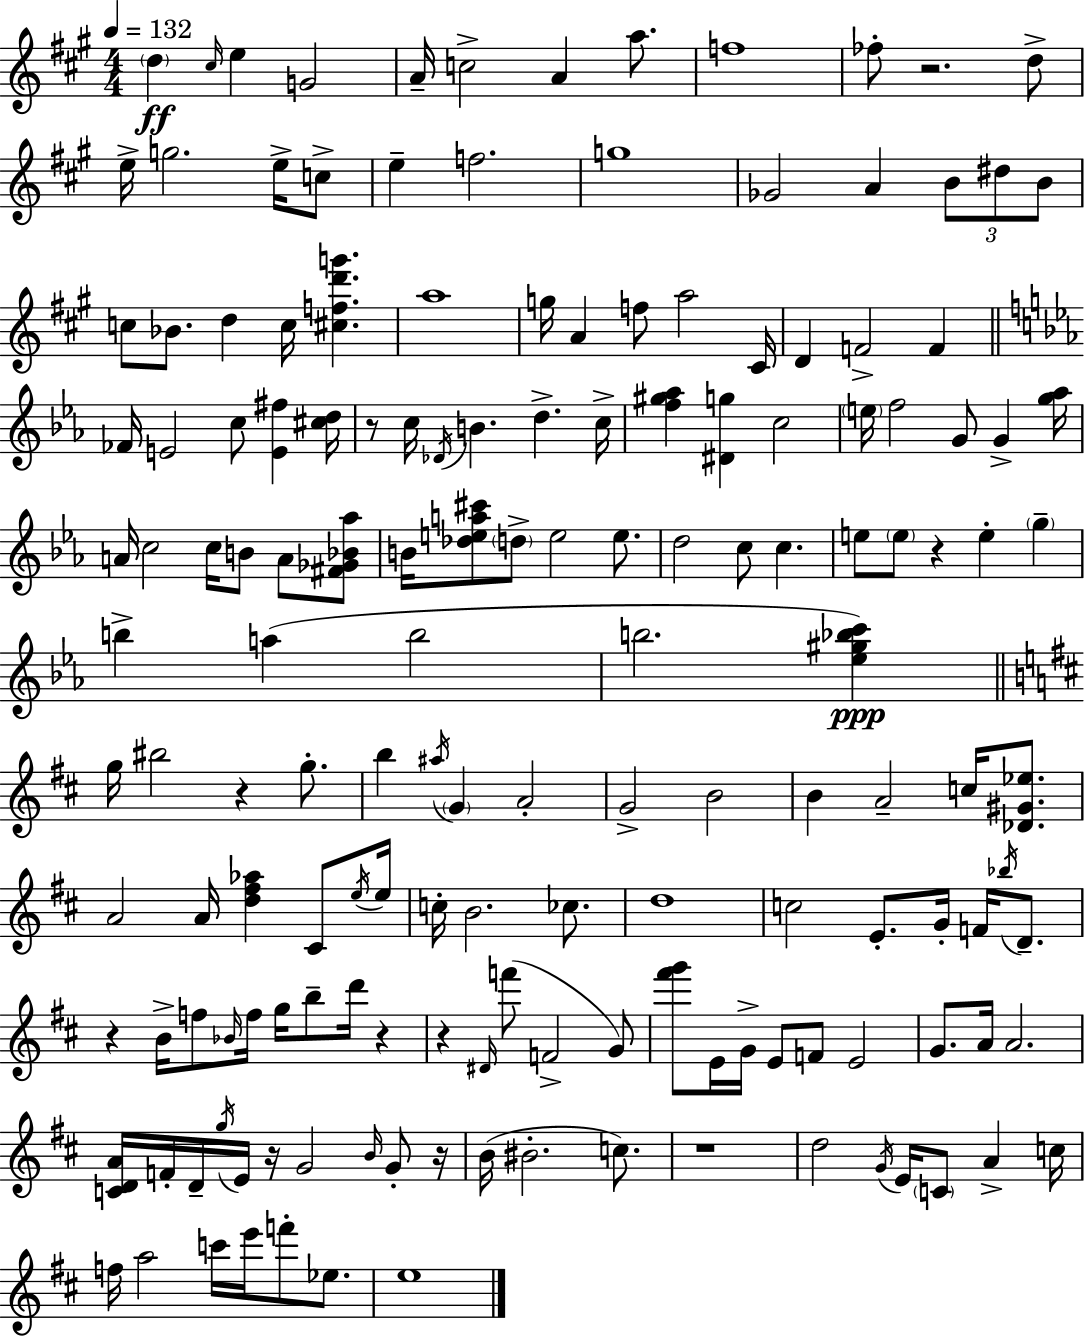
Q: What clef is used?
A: treble